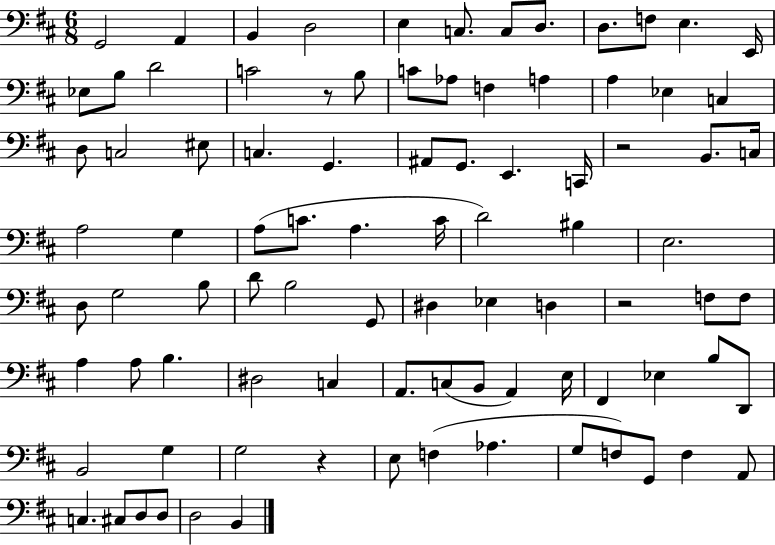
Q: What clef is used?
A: bass